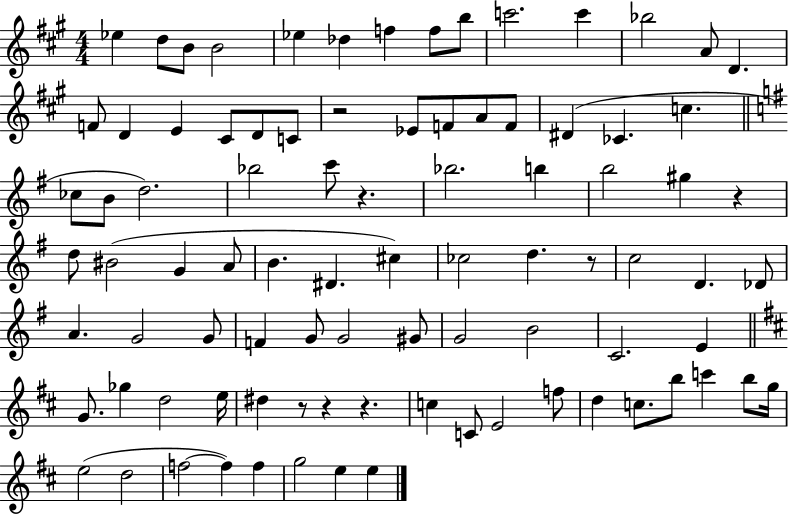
{
  \clef treble
  \numericTimeSignature
  \time 4/4
  \key a \major
  ees''4 d''8 b'8 b'2 | ees''4 des''4 f''4 f''8 b''8 | c'''2. c'''4 | bes''2 a'8 d'4. | \break f'8 d'4 e'4 cis'8 d'8 c'8 | r2 ees'8 f'8 a'8 f'8 | dis'4( ces'4. c''4. | \bar "||" \break \key e \minor ces''8 b'8 d''2.) | bes''2 c'''8 r4. | bes''2. b''4 | b''2 gis''4 r4 | \break d''8 bis'2( g'4 a'8 | b'4. dis'4. cis''4) | ces''2 d''4. r8 | c''2 d'4. des'8 | \break a'4. g'2 g'8 | f'4 g'8 g'2 gis'8 | g'2 b'2 | c'2. e'4 | \break \bar "||" \break \key d \major g'8. ges''4 d''2 e''16 | dis''4 r8 r4 r4. | c''4 c'8 e'2 f''8 | d''4 c''8. b''8 c'''4 b''8 g''16 | \break e''2( d''2 | f''2~ f''4) f''4 | g''2 e''4 e''4 | \bar "|."
}